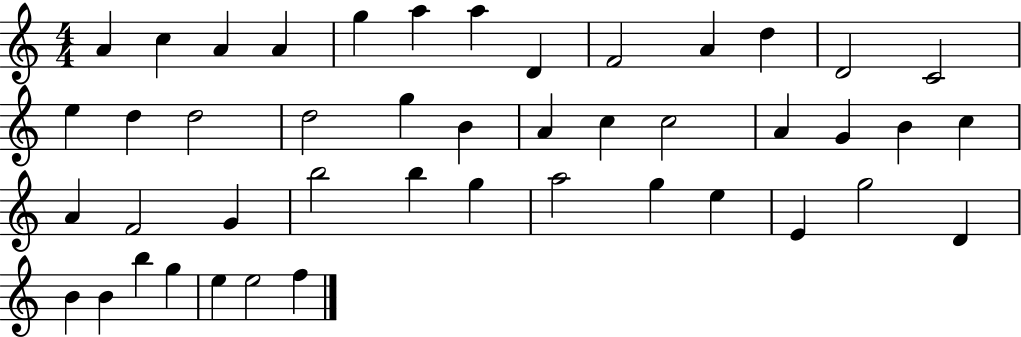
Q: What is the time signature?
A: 4/4